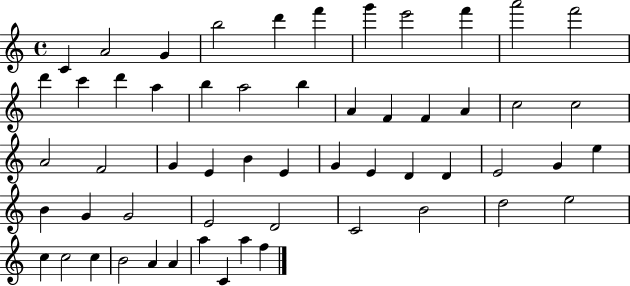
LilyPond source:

{
  \clef treble
  \time 4/4
  \defaultTimeSignature
  \key c \major
  c'4 a'2 g'4 | b''2 d'''4 f'''4 | g'''4 e'''2 f'''4 | a'''2 f'''2 | \break d'''4 c'''4 d'''4 a''4 | b''4 a''2 b''4 | a'4 f'4 f'4 a'4 | c''2 c''2 | \break a'2 f'2 | g'4 e'4 b'4 e'4 | g'4 e'4 d'4 d'4 | e'2 g'4 e''4 | \break b'4 g'4 g'2 | e'2 d'2 | c'2 b'2 | d''2 e''2 | \break c''4 c''2 c''4 | b'2 a'4 a'4 | a''4 c'4 a''4 f''4 | \bar "|."
}